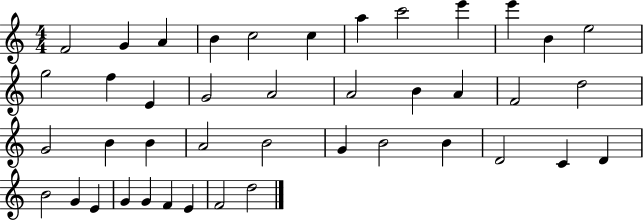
X:1
T:
M:4/4
L:1/8
K:C
F4 G2 A2 | B2 c4 c2 | a2 c'4 e'2 | e'2 B2 e4 |
g4 f2 E2 | G4 A4 | A4 B2 A2 | F4 d4 |
G4 B2 B2 | A4 B4 | G2 B4 B2 | D4 C2 D2 |
B4 G2 E2 | G2 G2 F2 E2 | F4 d4 |]